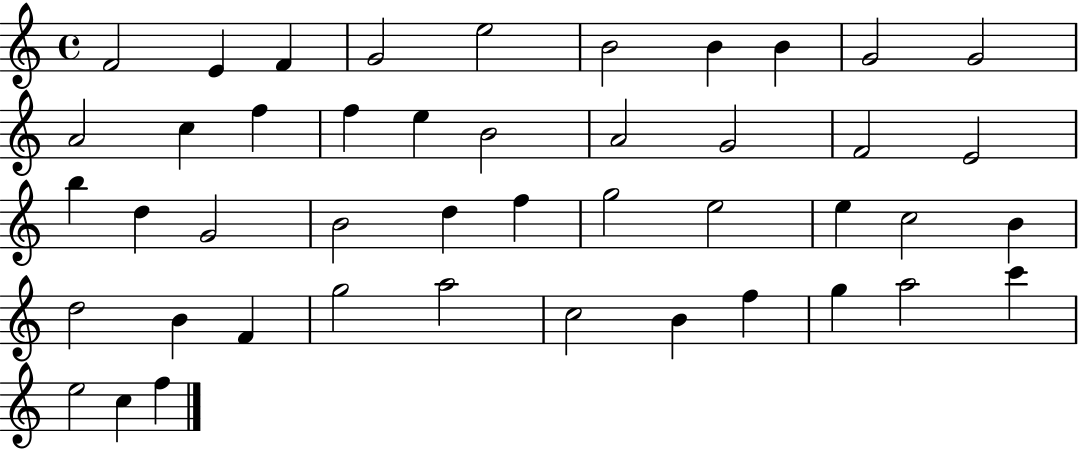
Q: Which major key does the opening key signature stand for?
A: C major